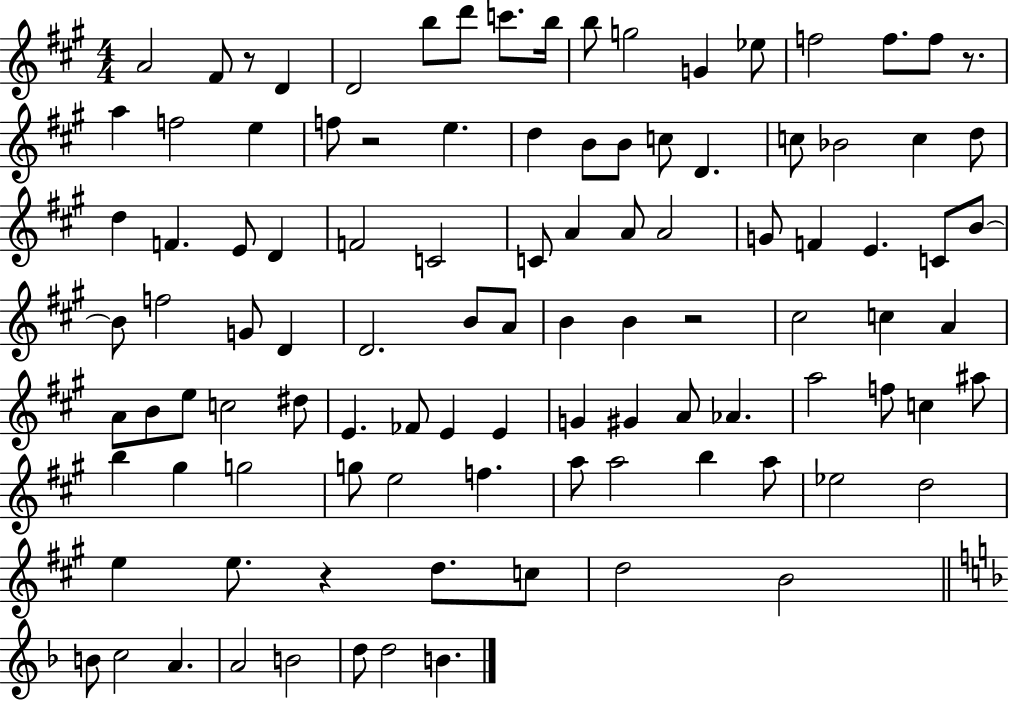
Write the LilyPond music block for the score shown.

{
  \clef treble
  \numericTimeSignature
  \time 4/4
  \key a \major
  a'2 fis'8 r8 d'4 | d'2 b''8 d'''8 c'''8. b''16 | b''8 g''2 g'4 ees''8 | f''2 f''8. f''8 r8. | \break a''4 f''2 e''4 | f''8 r2 e''4. | d''4 b'8 b'8 c''8 d'4. | c''8 bes'2 c''4 d''8 | \break d''4 f'4. e'8 d'4 | f'2 c'2 | c'8 a'4 a'8 a'2 | g'8 f'4 e'4. c'8 b'8~ | \break b'8 f''2 g'8 d'4 | d'2. b'8 a'8 | b'4 b'4 r2 | cis''2 c''4 a'4 | \break a'8 b'8 e''8 c''2 dis''8 | e'4. fes'8 e'4 e'4 | g'4 gis'4 a'8 aes'4. | a''2 f''8 c''4 ais''8 | \break b''4 gis''4 g''2 | g''8 e''2 f''4. | a''8 a''2 b''4 a''8 | ees''2 d''2 | \break e''4 e''8. r4 d''8. c''8 | d''2 b'2 | \bar "||" \break \key f \major b'8 c''2 a'4. | a'2 b'2 | d''8 d''2 b'4. | \bar "|."
}